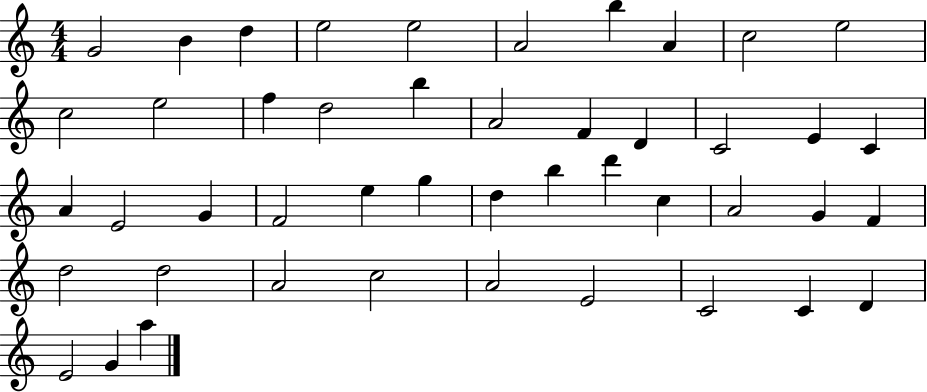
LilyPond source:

{
  \clef treble
  \numericTimeSignature
  \time 4/4
  \key c \major
  g'2 b'4 d''4 | e''2 e''2 | a'2 b''4 a'4 | c''2 e''2 | \break c''2 e''2 | f''4 d''2 b''4 | a'2 f'4 d'4 | c'2 e'4 c'4 | \break a'4 e'2 g'4 | f'2 e''4 g''4 | d''4 b''4 d'''4 c''4 | a'2 g'4 f'4 | \break d''2 d''2 | a'2 c''2 | a'2 e'2 | c'2 c'4 d'4 | \break e'2 g'4 a''4 | \bar "|."
}